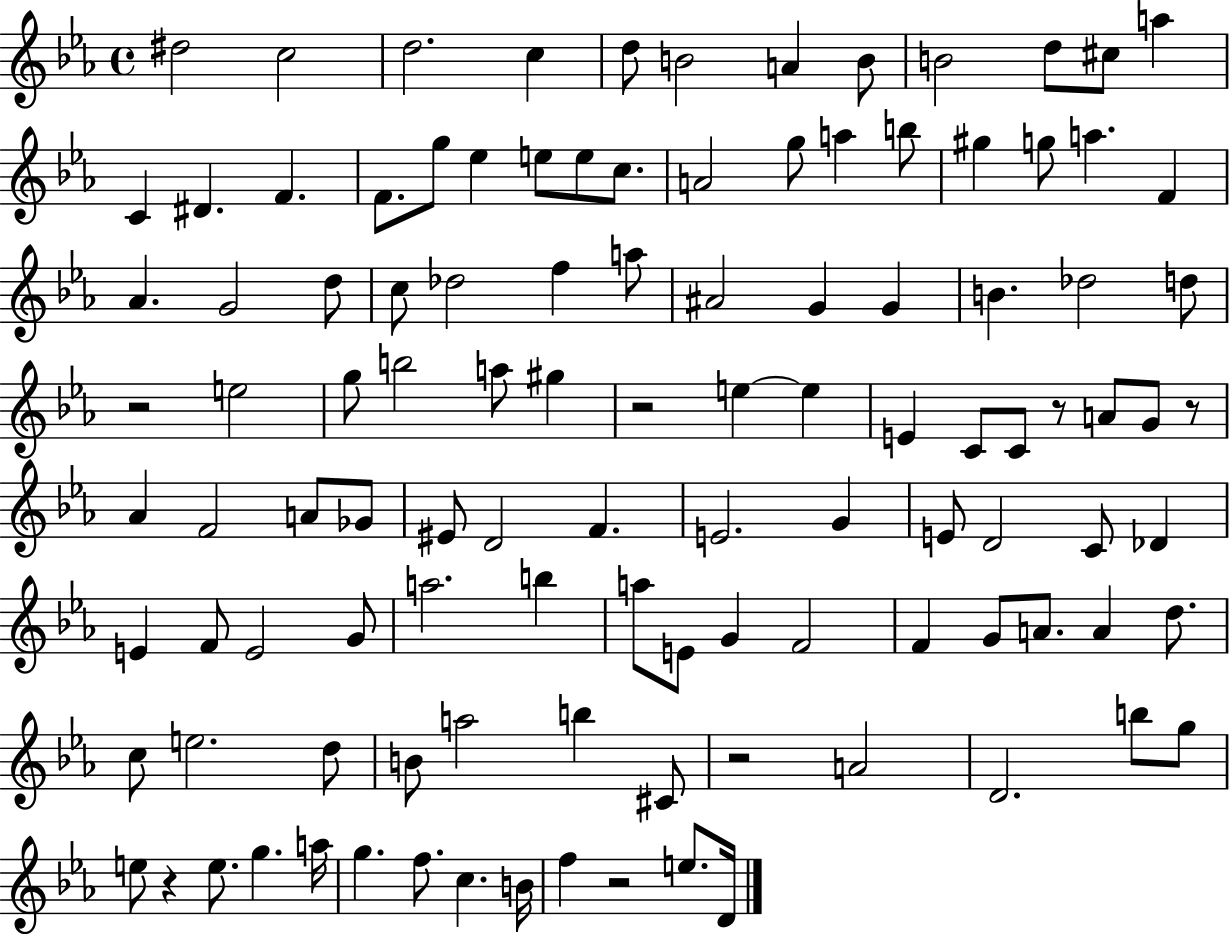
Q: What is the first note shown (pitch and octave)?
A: D#5